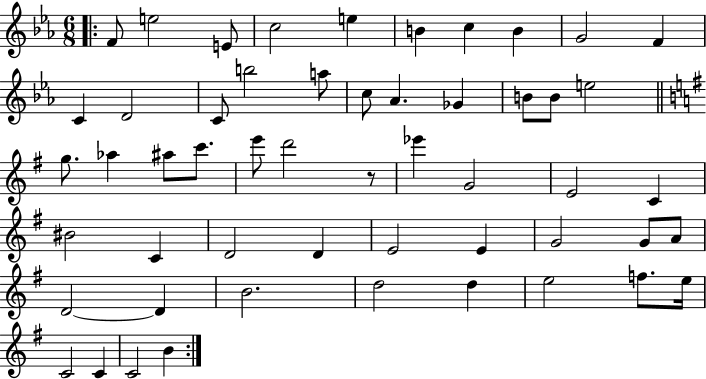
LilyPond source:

{
  \clef treble
  \numericTimeSignature
  \time 6/8
  \key ees \major
  \repeat volta 2 { \bar ".|:" f'8 e''2 e'8 | c''2 e''4 | b'4 c''4 b'4 | g'2 f'4 | \break c'4 d'2 | c'8 b''2 a''8 | c''8 aes'4. ges'4 | b'8 b'8 e''2 | \break \bar "||" \break \key e \minor g''8. aes''4 ais''8 c'''8. | e'''8 d'''2 r8 | ees'''4 g'2 | e'2 c'4 | \break bis'2 c'4 | d'2 d'4 | e'2 e'4 | g'2 g'8 a'8 | \break d'2~ d'4 | b'2. | d''2 d''4 | e''2 f''8. e''16 | \break c'2 c'4 | c'2 b'4 | }
}